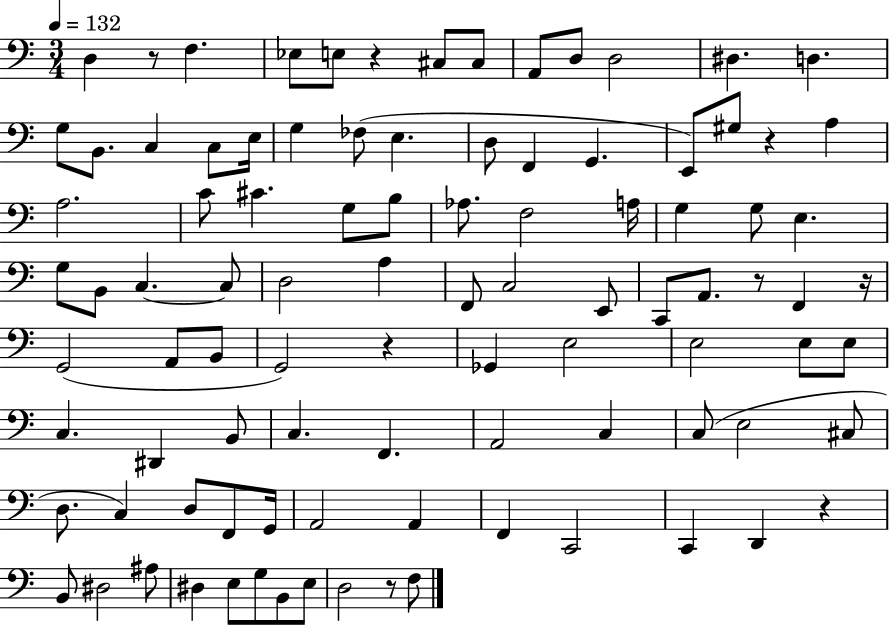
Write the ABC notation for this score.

X:1
T:
M:3/4
L:1/8
Q:1/4=132
K:C clef=bass
D,2 z F,3 | _E, =E, z2 ^C, ^C, | A,, D, D,4 | ^D,3 =D,3 |
G, B,,3/2 C,2 C, E,/2 | G,2 (_F, E,3 | D, F,,2 G,,3 | E,,) ^G, z2 A,2 |
A,6 | C ^C3 G, B, | _A,3/2 F,4 =A,/2 | G,2 G, E,3 |
G, B,, C,3- C, | D,4 A,2 | F,, C,4 E,, | C,, A,,3/2 z F,,2 z/2 |
(G,,4 A,, B,, | G,,4) z2 | _G,,2 E,4 | E,4 E, E, |
C,3 ^D,,2 B,, | C,3 F,,3 | A,,4 C,2 | (C, E,4 ^C, |
D,3/2 C,2) D, F,, G,,/2 | A,,4 A,,2 | F,,2 C,,4 | C,,2 D,,2 z2 |
B,, ^D,4 ^A, | ^D,2 E, G, B,, E, | D,4 z F, |]